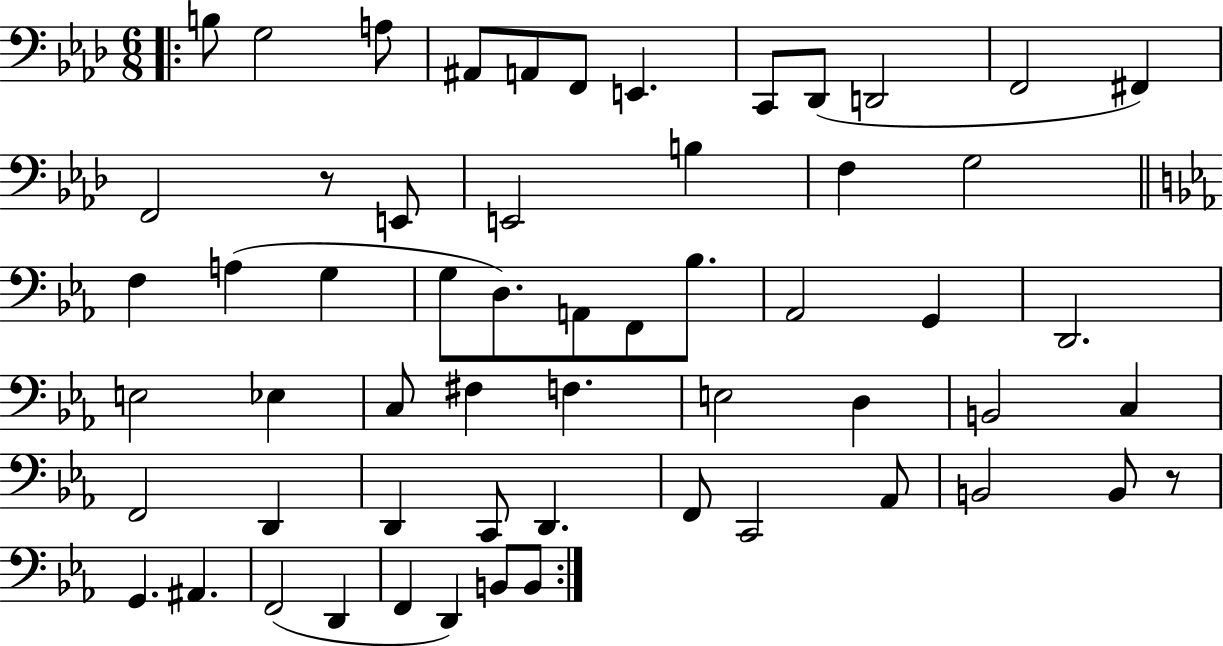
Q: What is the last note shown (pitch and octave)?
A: B2